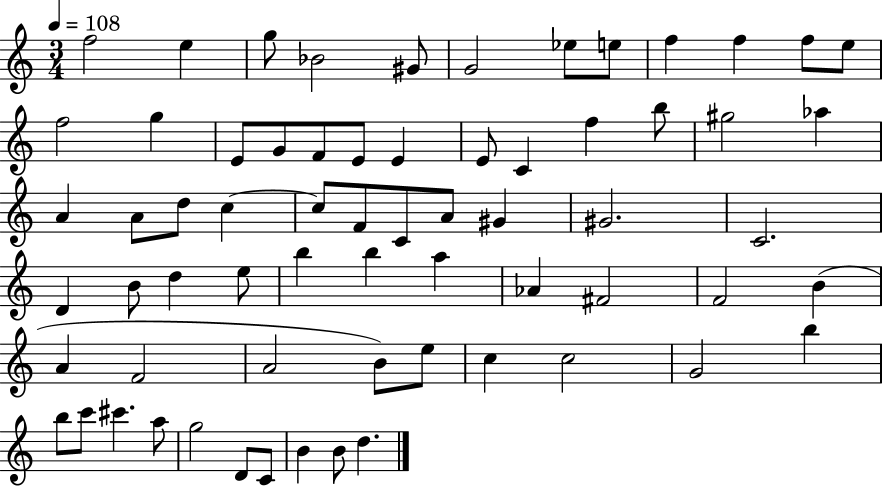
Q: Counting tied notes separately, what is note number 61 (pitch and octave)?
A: G5